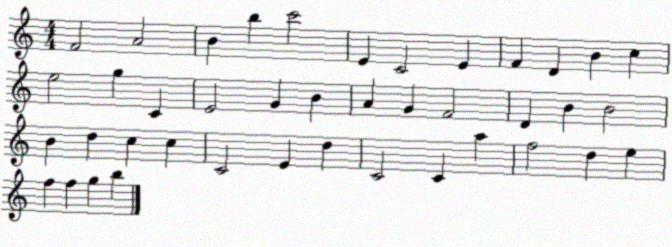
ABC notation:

X:1
T:
M:4/4
L:1/8
K:C
F4 A4 | B2 b2 c'4 | E2 C4 E2 | F2 D2 B2 c2 |
e4 g2 C2 | E4 G2 B2 | A2 G2 F4 | D2 B2 B4 |
B2 d2 c2 c2 | C4 E2 d2 | C4 C2 a2 | f4 d2 e2 |
f2 f2 g2 b2 |]